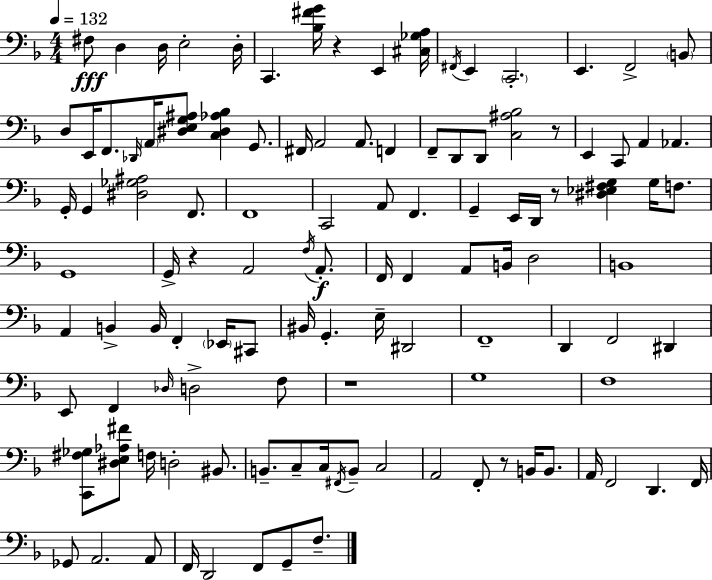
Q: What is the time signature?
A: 4/4